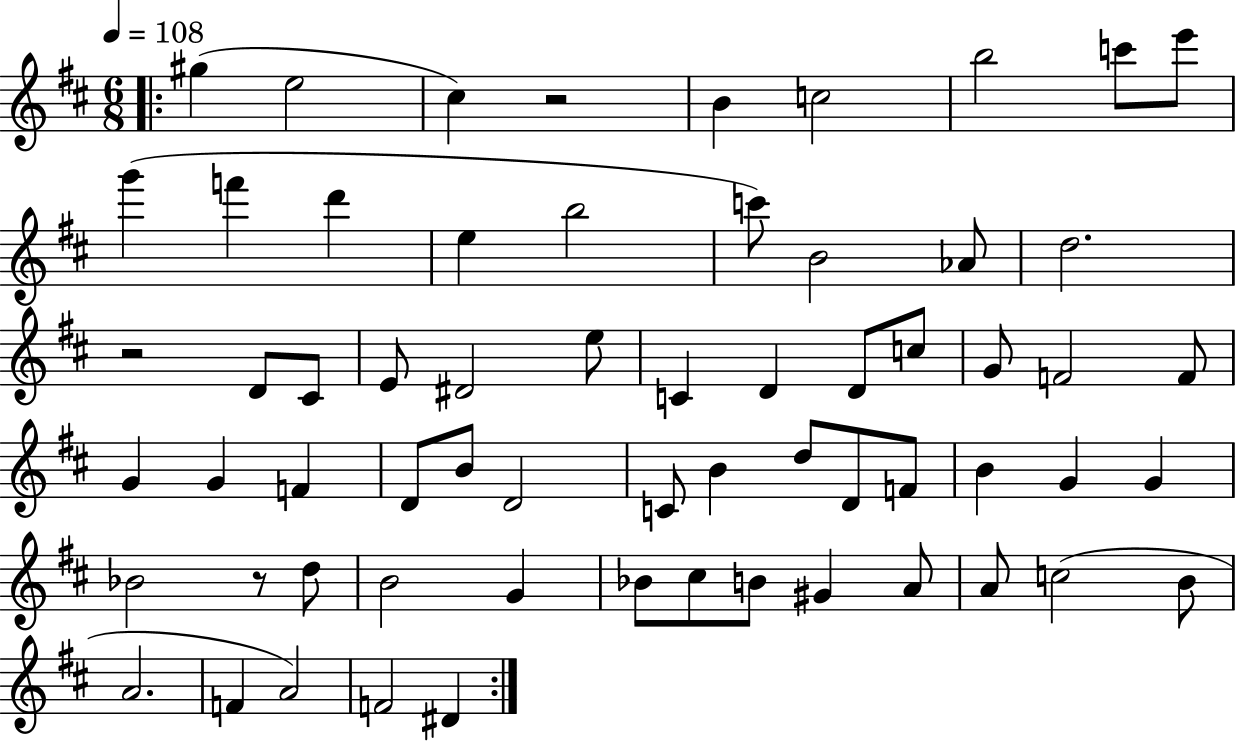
{
  \clef treble
  \numericTimeSignature
  \time 6/8
  \key d \major
  \tempo 4 = 108
  \repeat volta 2 { \bar ".|:" gis''4( e''2 | cis''4) r2 | b'4 c''2 | b''2 c'''8 e'''8 | \break g'''4( f'''4 d'''4 | e''4 b''2 | c'''8) b'2 aes'8 | d''2. | \break r2 d'8 cis'8 | e'8 dis'2 e''8 | c'4 d'4 d'8 c''8 | g'8 f'2 f'8 | \break g'4 g'4 f'4 | d'8 b'8 d'2 | c'8 b'4 d''8 d'8 f'8 | b'4 g'4 g'4 | \break bes'2 r8 d''8 | b'2 g'4 | bes'8 cis''8 b'8 gis'4 a'8 | a'8 c''2( b'8 | \break a'2. | f'4 a'2) | f'2 dis'4 | }
}